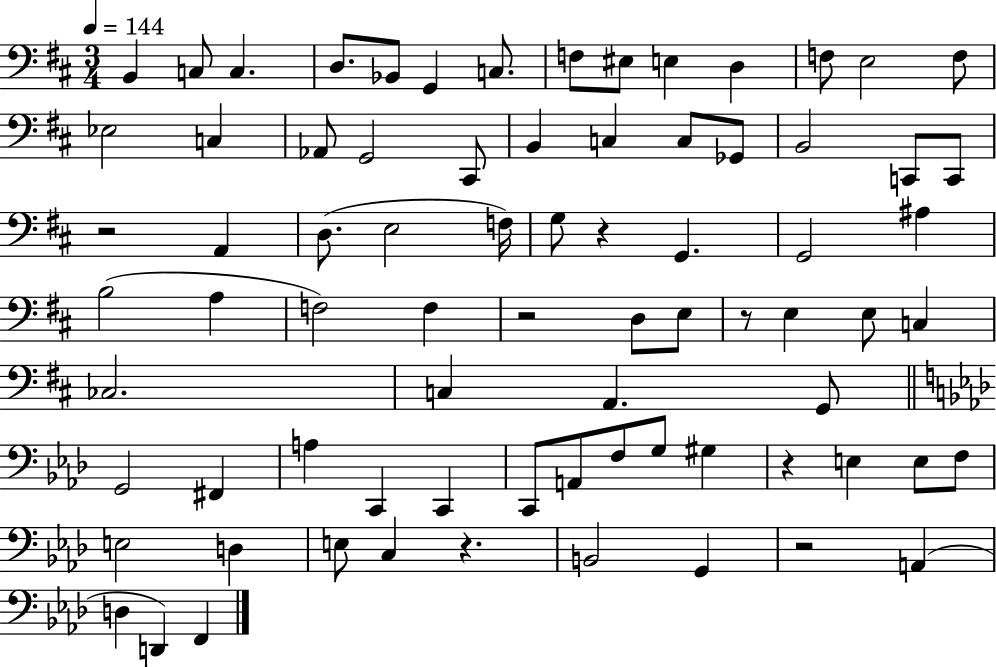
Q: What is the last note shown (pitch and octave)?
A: F2